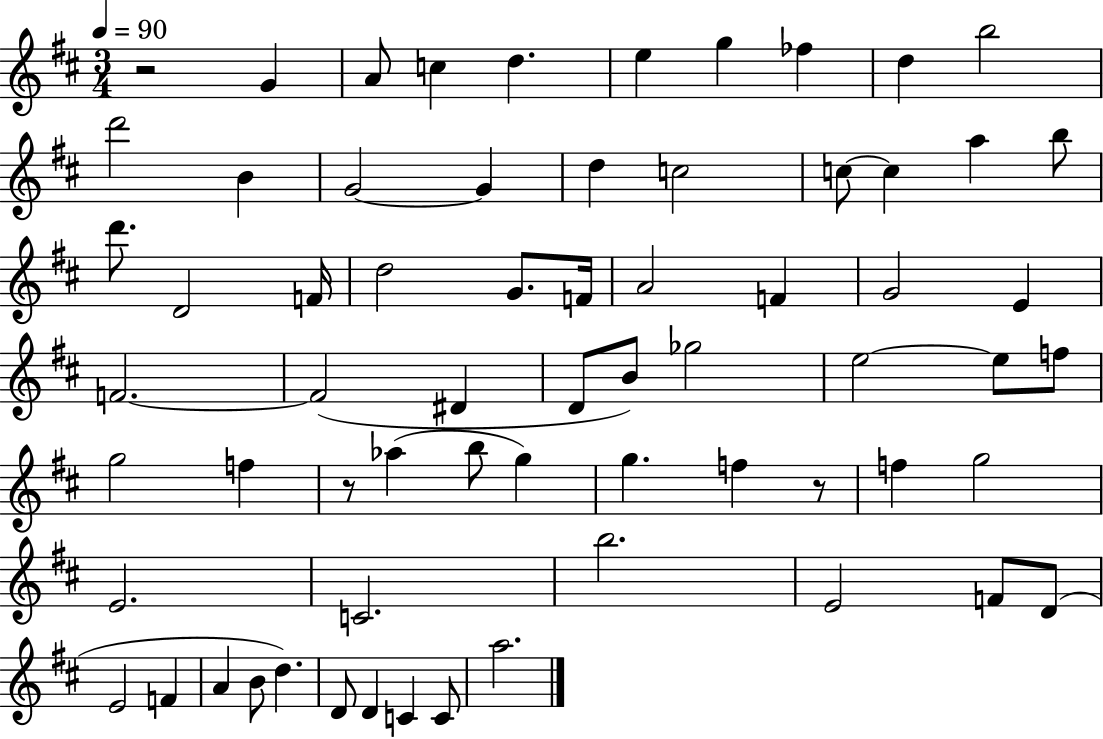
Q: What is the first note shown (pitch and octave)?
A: G4